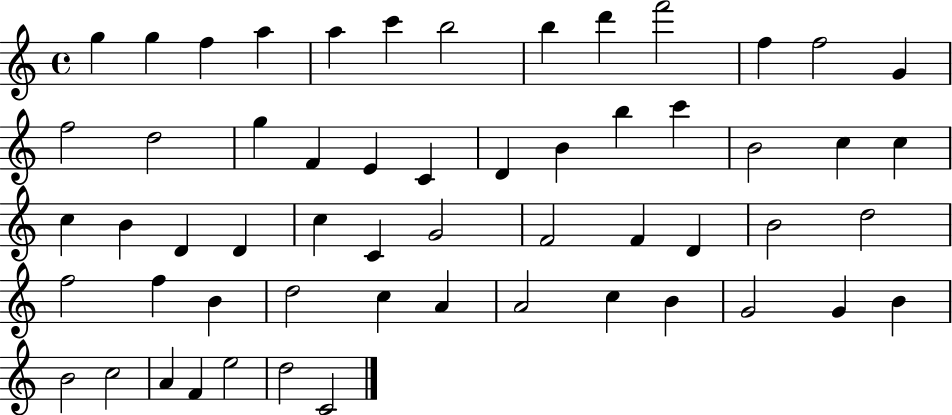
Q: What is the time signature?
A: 4/4